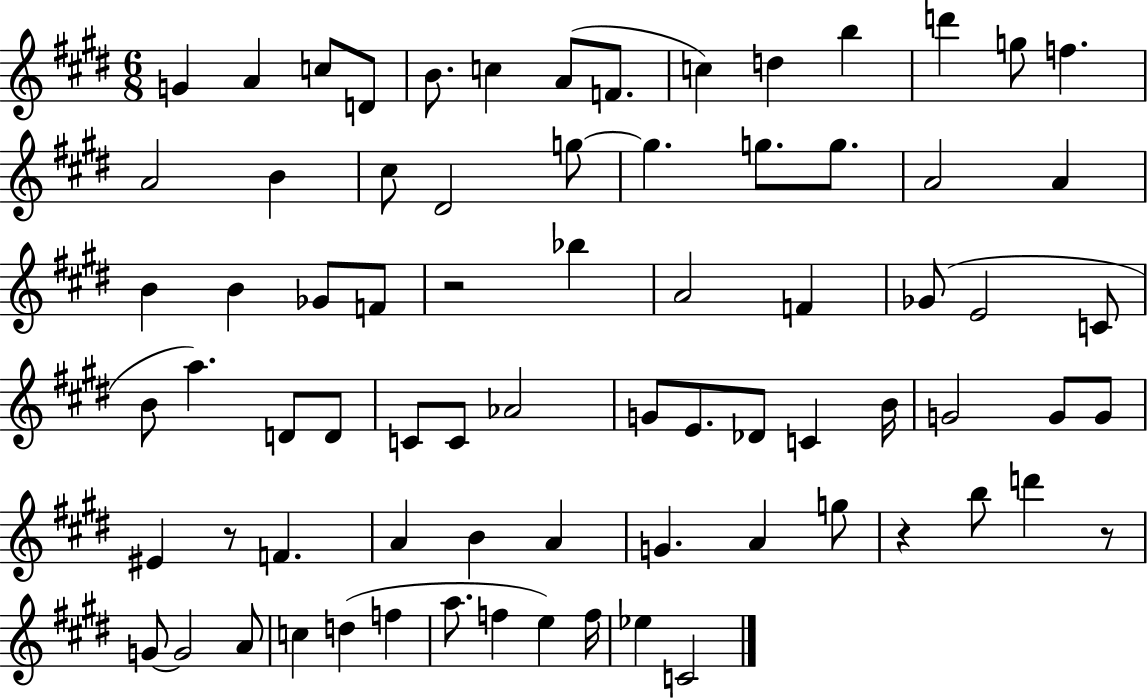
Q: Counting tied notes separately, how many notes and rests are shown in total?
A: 75